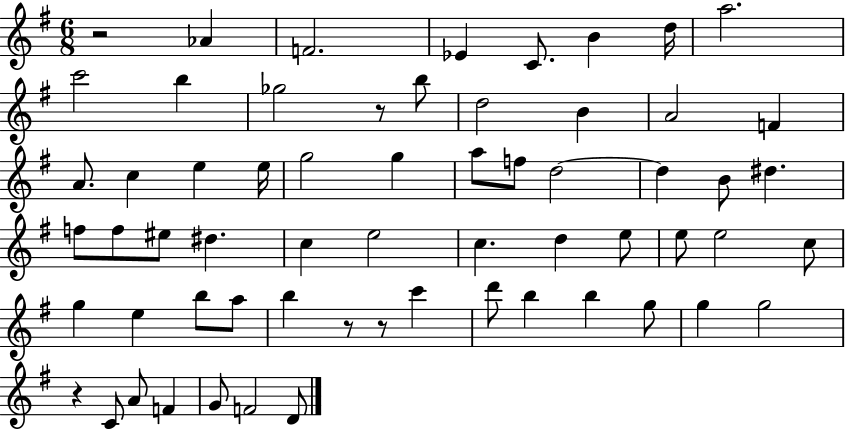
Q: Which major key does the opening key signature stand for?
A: G major